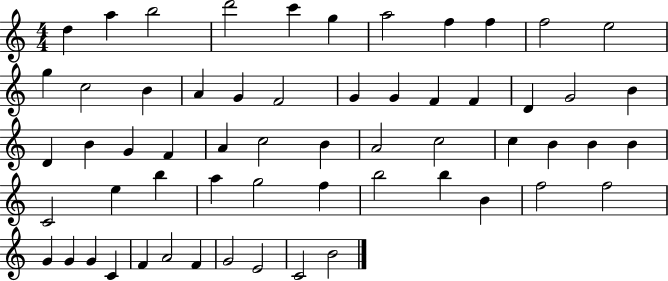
{
  \clef treble
  \numericTimeSignature
  \time 4/4
  \key c \major
  d''4 a''4 b''2 | d'''2 c'''4 g''4 | a''2 f''4 f''4 | f''2 e''2 | \break g''4 c''2 b'4 | a'4 g'4 f'2 | g'4 g'4 f'4 f'4 | d'4 g'2 b'4 | \break d'4 b'4 g'4 f'4 | a'4 c''2 b'4 | a'2 c''2 | c''4 b'4 b'4 b'4 | \break c'2 e''4 b''4 | a''4 g''2 f''4 | b''2 b''4 b'4 | f''2 f''2 | \break g'4 g'4 g'4 c'4 | f'4 a'2 f'4 | g'2 e'2 | c'2 b'2 | \break \bar "|."
}